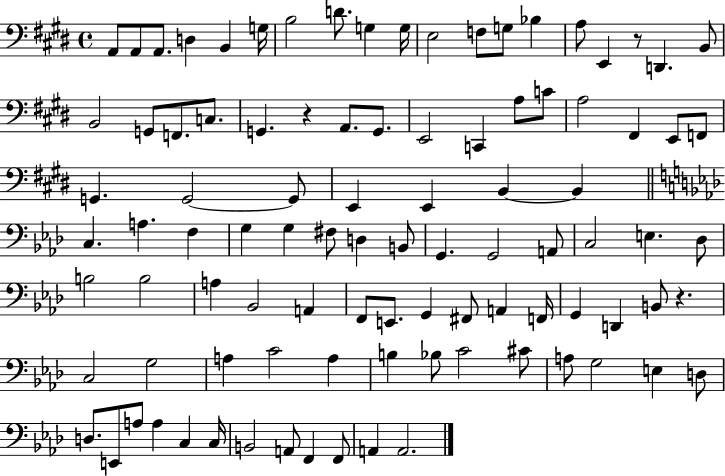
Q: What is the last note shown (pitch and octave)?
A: A2